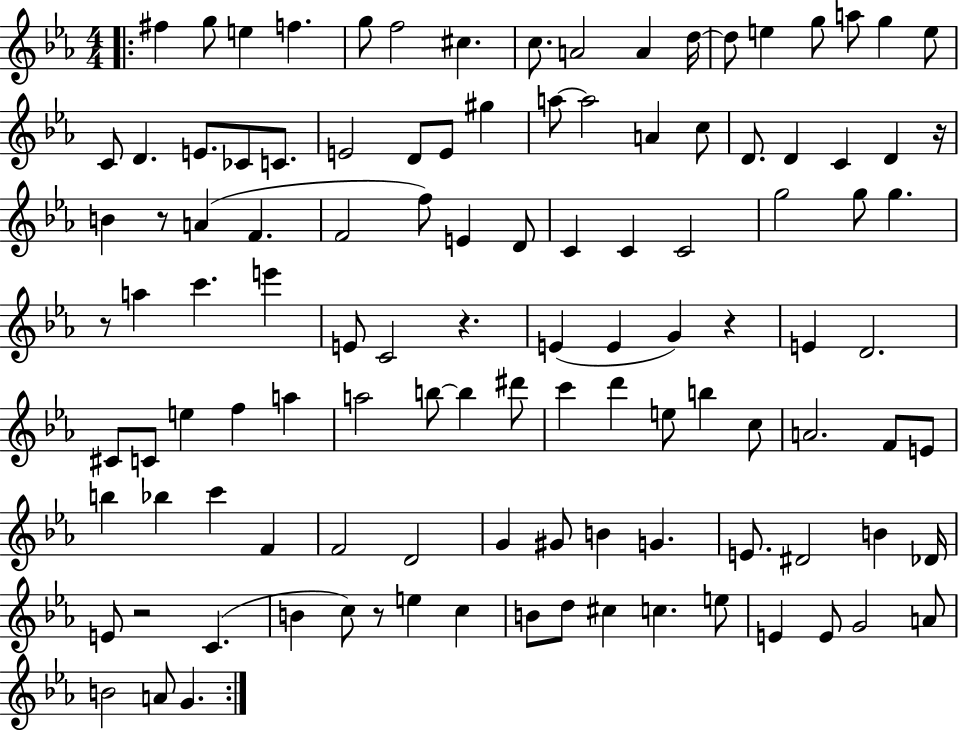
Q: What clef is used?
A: treble